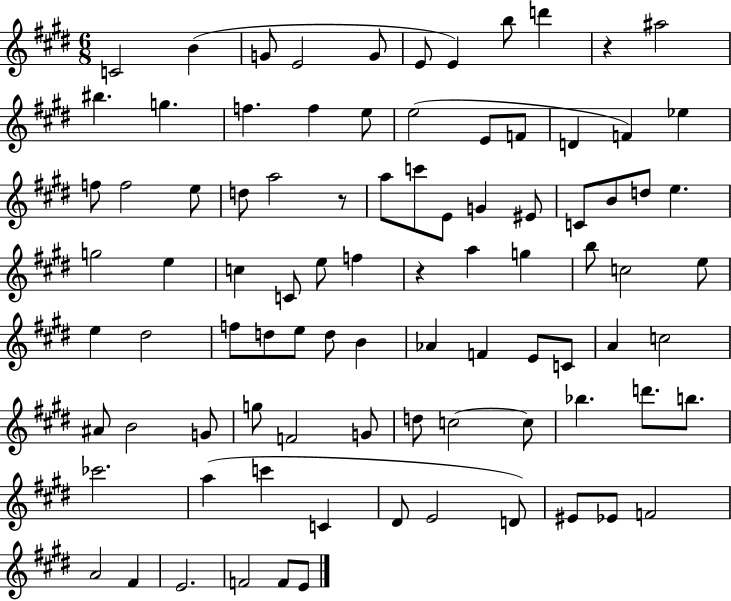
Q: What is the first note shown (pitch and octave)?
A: C4